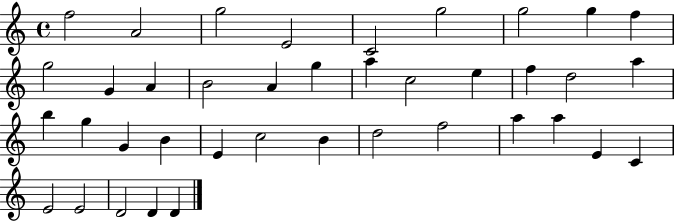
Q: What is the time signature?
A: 4/4